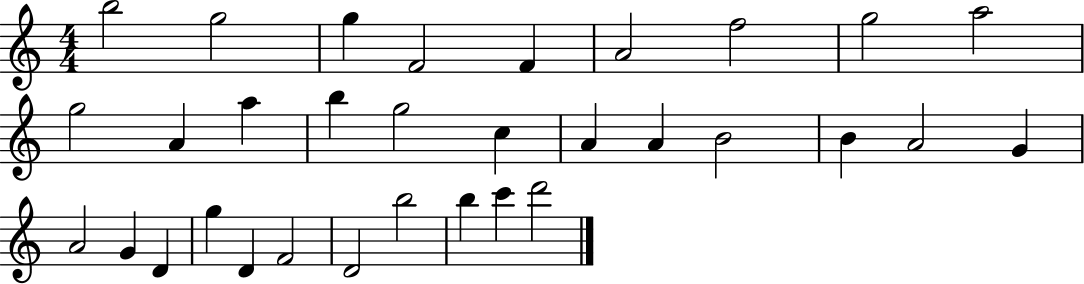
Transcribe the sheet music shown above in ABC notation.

X:1
T:
M:4/4
L:1/8
K:C
b4 g4 | g2 F4 F2 | A4 f4 | g4 a4 |
g4 A2 a2 | b2 g4 c2 | A2 A2 B4 | B2 A4 G2 |
A4 G2 D2 | g2 D2 F4 | D4 b4 | b2 c'2 d'4 |]